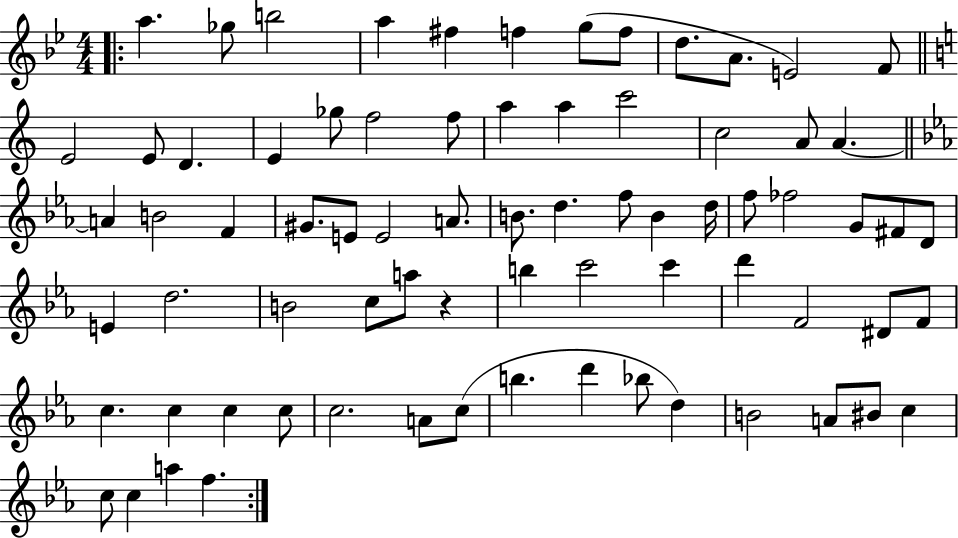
A5/q. Gb5/e B5/h A5/q F#5/q F5/q G5/e F5/e D5/e. A4/e. E4/h F4/e E4/h E4/e D4/q. E4/q Gb5/e F5/h F5/e A5/q A5/q C6/h C5/h A4/e A4/q. A4/q B4/h F4/q G#4/e. E4/e E4/h A4/e. B4/e. D5/q. F5/e B4/q D5/s F5/e Fb5/h G4/e F#4/e D4/e E4/q D5/h. B4/h C5/e A5/e R/q B5/q C6/h C6/q D6/q F4/h D#4/e F4/e C5/q. C5/q C5/q C5/e C5/h. A4/e C5/e B5/q. D6/q Bb5/e D5/q B4/h A4/e B#4/e C5/q C5/e C5/q A5/q F5/q.